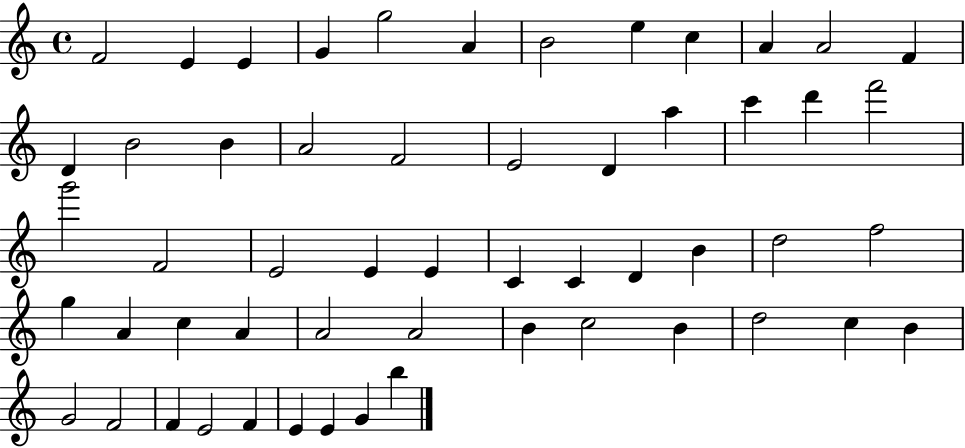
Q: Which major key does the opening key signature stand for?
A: C major